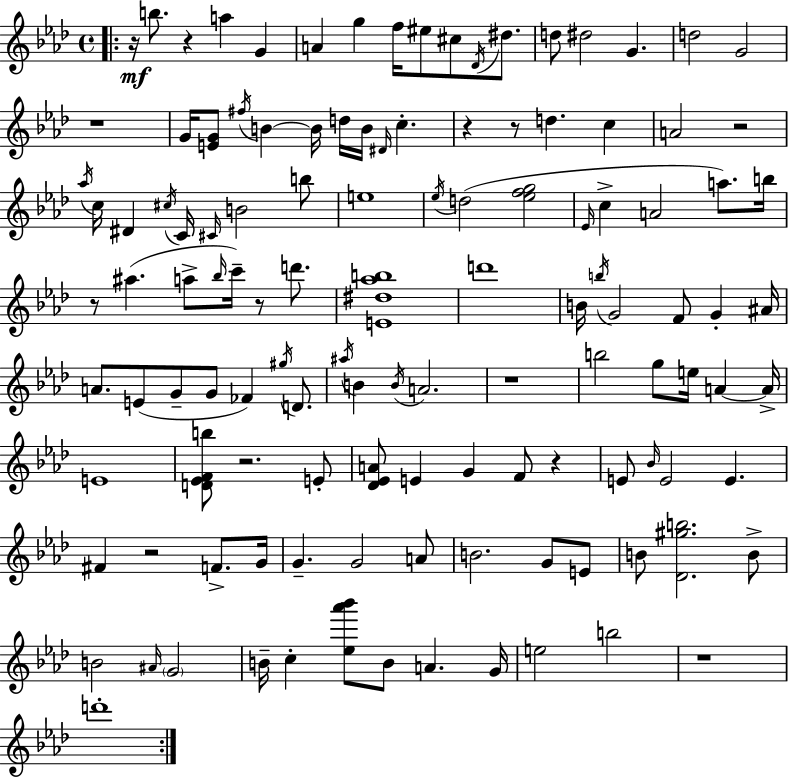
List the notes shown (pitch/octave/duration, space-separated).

R/s B5/e. R/q A5/q G4/q A4/q G5/q F5/s E#5/e C#5/e {Db4/s} D#5/e. D5/e D#5/h G4/q. D5/h G4/h R/w G4/s [E4,G4]/e {F#5/s} B4/q B4/s D5/s B4/s {D#4/s} C5/q. R/q R/e D5/q. C5/q A4/h R/h {Ab5/s} C5/s D#4/q {C#5/s} C4/s {C#4/s} B4/h B5/e E5/w {Eb5/s} D5/h [Eb5,F5,G5]/h {Eb4/s} C5/q A4/h A5/e. B5/s R/e A#5/q. A5/e {Bb5/s} C6/s R/e D6/e. [E4,D#5,Ab5,B5]/w D6/w B4/s {B5/s} G4/h F4/e G4/q A#4/s A4/e. E4/e G4/e G4/e Fb4/q {G#5/s} D4/e. {A#5/s} B4/q {B4/s} A4/h. R/w B5/h G5/e E5/s A4/q A4/s E4/w [D4,Eb4,F4,B5]/e R/h. E4/e [Db4,Eb4,A4]/e E4/q G4/q F4/e R/q E4/e {Bb4/s} E4/h E4/q. F#4/q R/h F4/e. G4/s G4/q. G4/h A4/e B4/h. G4/e E4/e B4/e [Db4,G#5,B5]/h. B4/e B4/h {A#4/s} G4/h B4/s C5/q [Eb5,Ab6,Bb6]/e B4/e A4/q. G4/s E5/h B5/h R/w D6/w